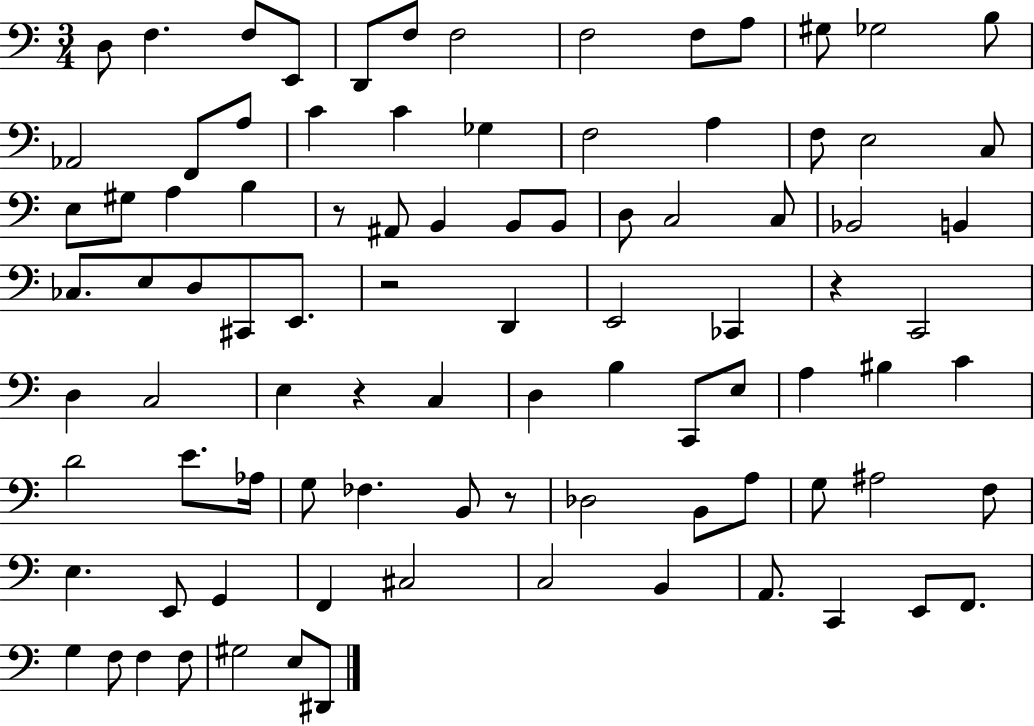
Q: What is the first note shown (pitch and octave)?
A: D3